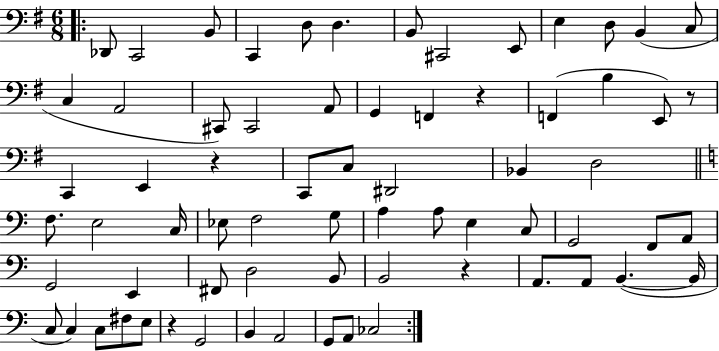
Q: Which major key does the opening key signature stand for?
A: G major